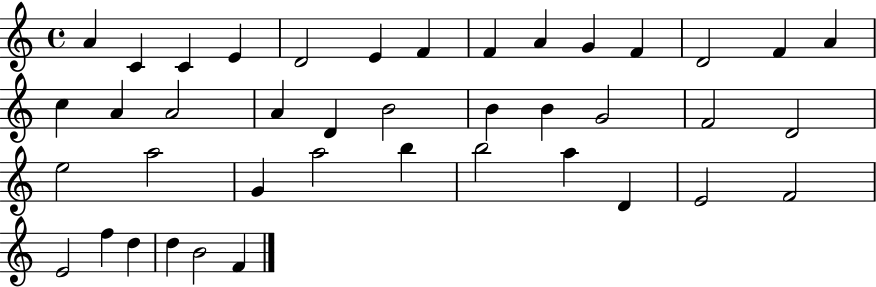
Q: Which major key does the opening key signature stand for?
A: C major